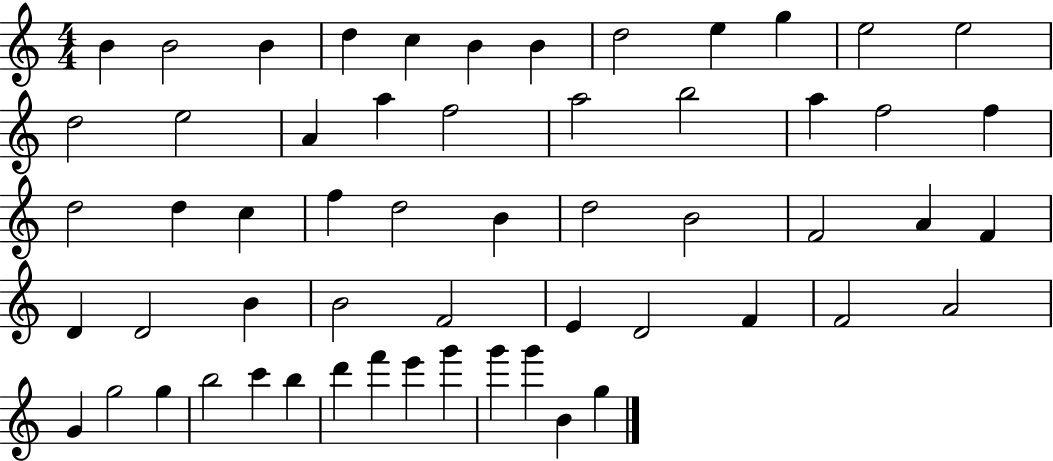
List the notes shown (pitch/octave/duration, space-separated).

B4/q B4/h B4/q D5/q C5/q B4/q B4/q D5/h E5/q G5/q E5/h E5/h D5/h E5/h A4/q A5/q F5/h A5/h B5/h A5/q F5/h F5/q D5/h D5/q C5/q F5/q D5/h B4/q D5/h B4/h F4/h A4/q F4/q D4/q D4/h B4/q B4/h F4/h E4/q D4/h F4/q F4/h A4/h G4/q G5/h G5/q B5/h C6/q B5/q D6/q F6/q E6/q G6/q G6/q G6/q B4/q G5/q